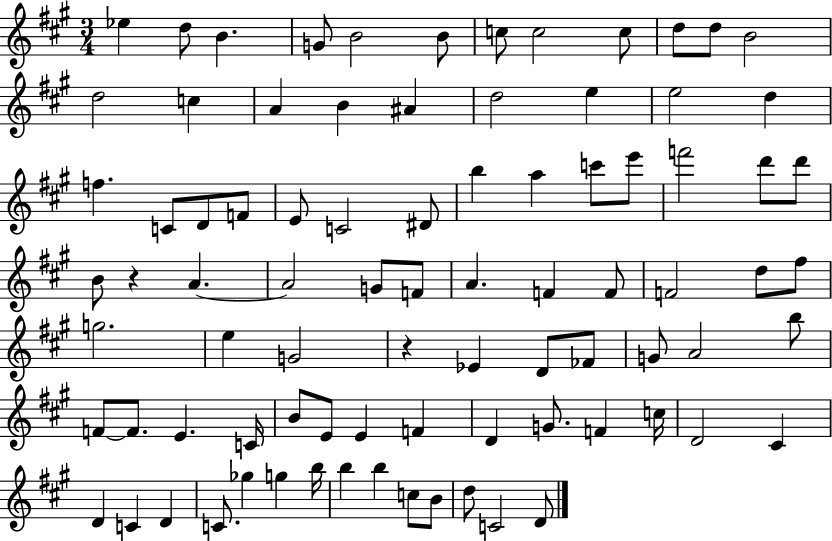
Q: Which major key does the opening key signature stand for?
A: A major